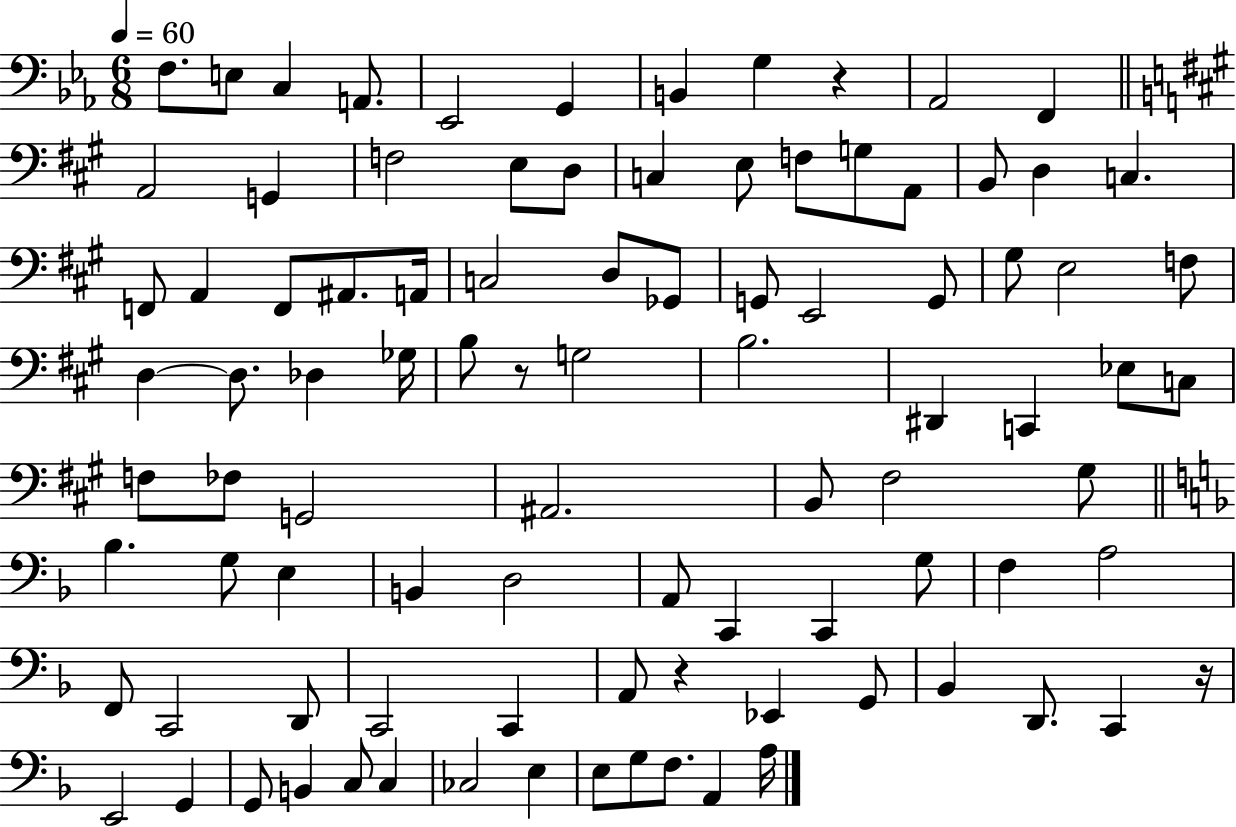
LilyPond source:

{
  \clef bass
  \numericTimeSignature
  \time 6/8
  \key ees \major
  \tempo 4 = 60
  f8. e8 c4 a,8. | ees,2 g,4 | b,4 g4 r4 | aes,2 f,4 | \break \bar "||" \break \key a \major a,2 g,4 | f2 e8 d8 | c4 e8 f8 g8 a,8 | b,8 d4 c4. | \break f,8 a,4 f,8 ais,8. a,16 | c2 d8 ges,8 | g,8 e,2 g,8 | gis8 e2 f8 | \break d4~ d8. des4 ges16 | b8 r8 g2 | b2. | dis,4 c,4 ees8 c8 | \break f8 fes8 g,2 | ais,2. | b,8 fis2 gis8 | \bar "||" \break \key d \minor bes4. g8 e4 | b,4 d2 | a,8 c,4 c,4 g8 | f4 a2 | \break f,8 c,2 d,8 | c,2 c,4 | a,8 r4 ees,4 g,8 | bes,4 d,8. c,4 r16 | \break e,2 g,4 | g,8 b,4 c8 c4 | ces2 e4 | e8 g8 f8. a,4 a16 | \break \bar "|."
}